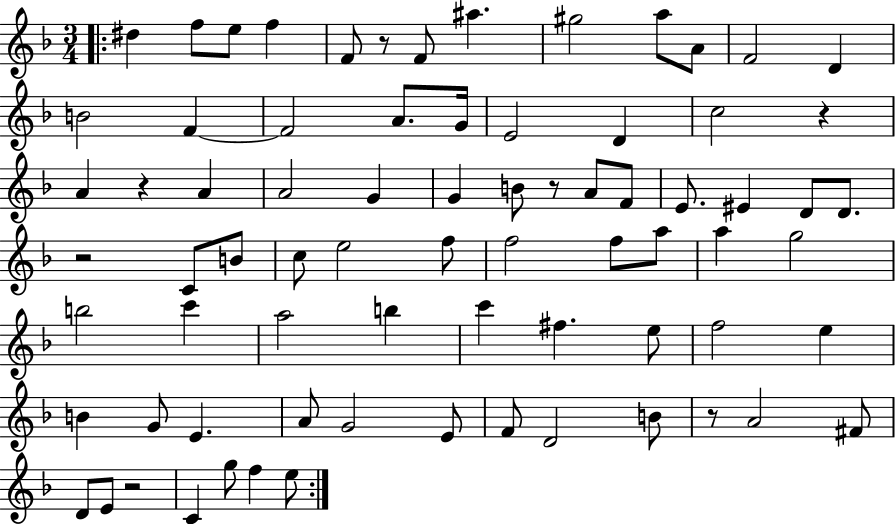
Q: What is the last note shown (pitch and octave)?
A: E5